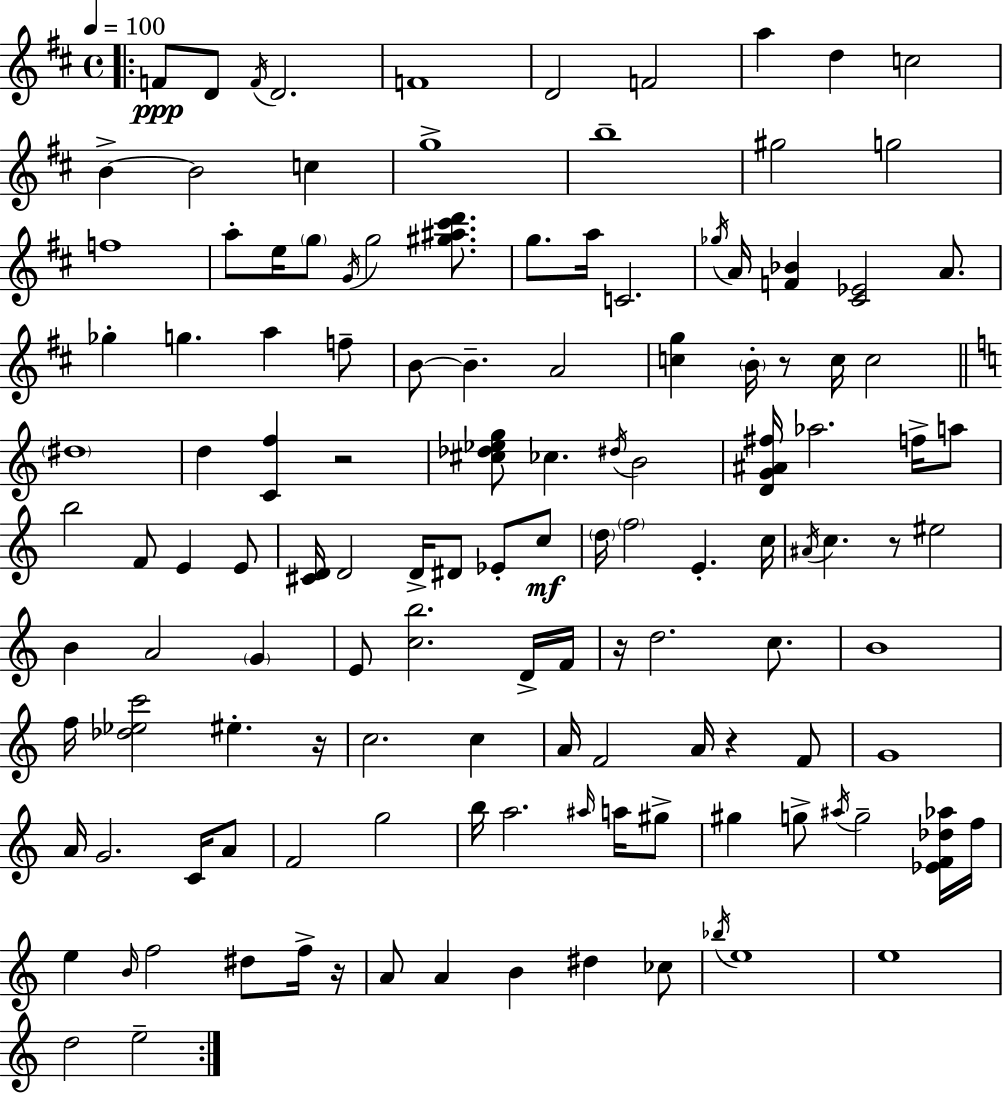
F4/e D4/e {F4/s} D4/h. F4/w D4/h F4/h A5/q D5/q C5/h B4/q B4/h C5/q G5/w B5/w G#5/h G5/h F5/w A5/e E5/s G5/e {G4/s} G5/h [G#5,A#5,C#6,D6]/e. G5/e. A5/s C4/h. {Gb5/s} A4/s [F4,Bb4]/q [C#4,Eb4]/h A4/e. Gb5/q G5/q. A5/q F5/e B4/e B4/q. A4/h [C5,G5]/q B4/s R/e C5/s C5/h D#5/w D5/q [C4,F5]/q R/h [C#5,Db5,Eb5,G5]/e Cb5/q. {D#5/s} B4/h [D4,G4,A#4,F#5]/s Ab5/h. F5/s A5/e B5/h F4/e E4/q E4/e [C#4,D4]/s D4/h D4/s D#4/e Eb4/e C5/e D5/s F5/h E4/q. C5/s {A#4/s} C5/q. R/e E#5/h B4/q A4/h G4/q E4/e [C5,B5]/h. D4/s F4/s R/s D5/h. C5/e. B4/w F5/s [Db5,Eb5,C6]/h E#5/q. R/s C5/h. C5/q A4/s F4/h A4/s R/q F4/e G4/w A4/s G4/h. C4/s A4/e F4/h G5/h B5/s A5/h. {A#5/s} A5/s G#5/e G#5/q G5/e {A#5/s} G5/h [Eb4,F4,Db5,Ab5]/s F5/s E5/q {B4/s} F5/h D#5/e F5/s R/s A4/e A4/q B4/q D#5/q Cb5/e {Bb5/s} E5/w E5/w D5/h E5/h